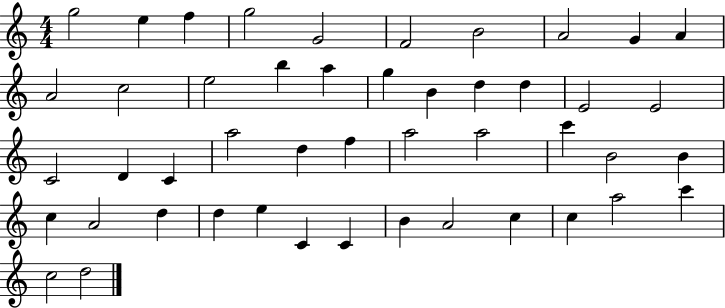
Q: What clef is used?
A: treble